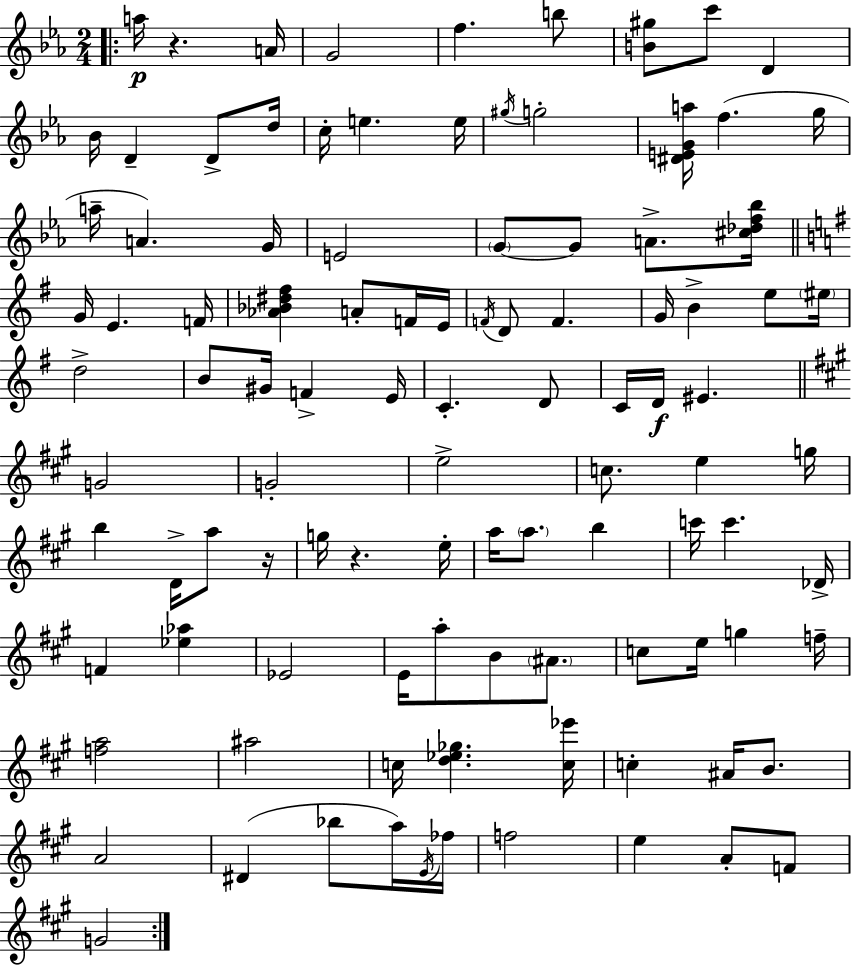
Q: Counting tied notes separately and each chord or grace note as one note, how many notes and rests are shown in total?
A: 102